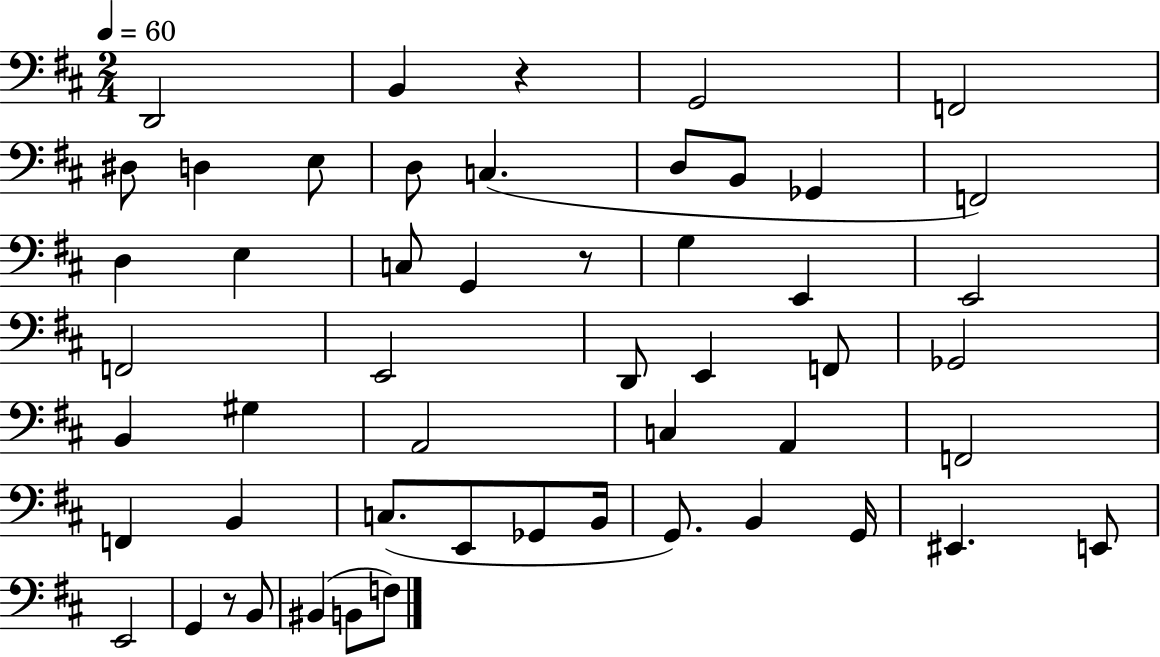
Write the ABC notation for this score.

X:1
T:
M:2/4
L:1/8
Q:1/4=60
K:D clef=bass
D,,4 | B,,2 z2 | G,,4 | =F,,4 |
^D, =D,2 E, | D, (=C,3 | D, B,, _G,,2 | =F,,4) |
D,2 E,2 | =C, G,,2 z | G,2 E,,2 | E,,4 |
=F,,4 | E,,4 | D,, E,,2 =F,, | _G,,4 |
B,,2 ^G,2 | A,,4 | =C,2 A,,2 | =F,,4 |
=F,,2 B,,2 | (=C,3/2 E,, _G,, B,,/2 | G,,3/2) B,,2 G,,/2 | ^E,,3 =E,, |
E,,4 | G,,2 z B,, | (^B,,2 =B,, =F,) |]